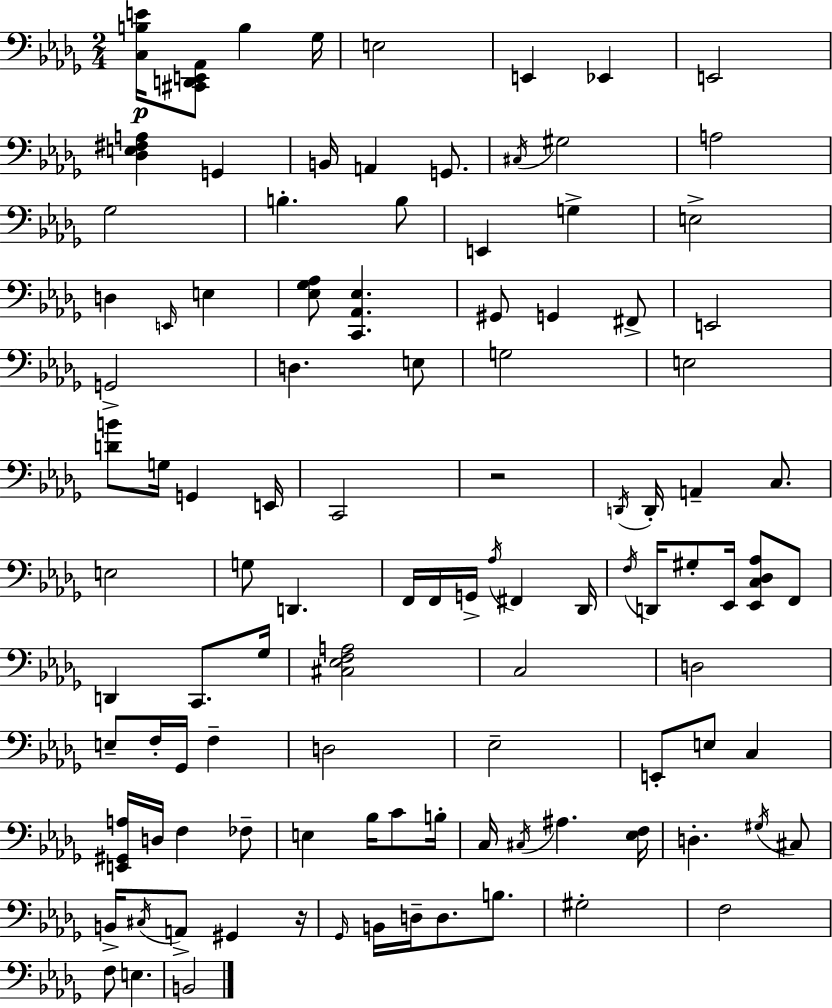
[C3,B3,E4]/s [C#2,D2,E2,Ab2]/e B3/q Gb3/s E3/h E2/q Eb2/q E2/h [Db3,E3,F#3,A3]/q G2/q B2/s A2/q G2/e. {C#3/s} G#3/h A3/h Gb3/h B3/q. B3/e E2/q G3/q E3/h D3/q {E2/s} E3/q [Eb3,Gb3,Ab3]/e [C2,Ab2,Eb3]/q. G#2/e G2/q F#2/e E2/h G2/h D3/q. E3/e G3/h E3/h [D4,B4]/e G3/s G2/q E2/s C2/h R/h {D2/s} D2/s A2/q C3/e. E3/h G3/e D2/q. F2/s F2/s G2/s {Ab3/s} F#2/q Db2/s {F3/s} D2/s G#3/e Eb2/s [Eb2,C3,Db3,Ab3]/e F2/e D2/q C2/e. Gb3/s [C#3,Eb3,F3,A3]/h C3/h D3/h E3/e F3/s Gb2/s F3/q D3/h Eb3/h E2/e E3/e C3/q [E2,G#2,A3]/s D3/s F3/q Fb3/e E3/q Bb3/s C4/e B3/s C3/s {C#3/s} A#3/q. [Eb3,F3]/s D3/q. {G#3/s} C#3/e B2/s {C#3/s} A2/e G#2/q R/s {Gb2/s} B2/s D3/s D3/e. B3/e. G#3/h F3/h F3/e E3/q. B2/h